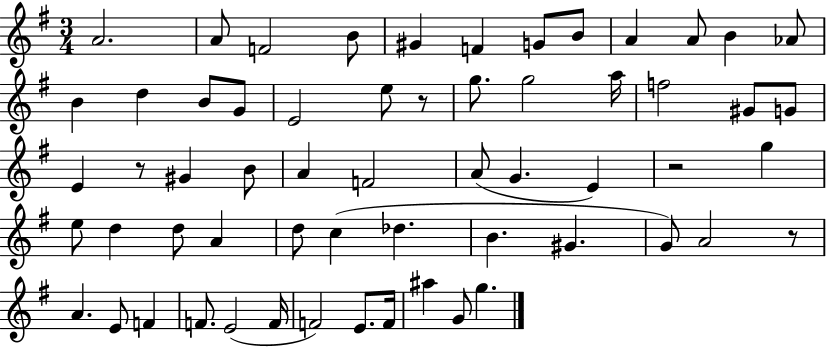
X:1
T:
M:3/4
L:1/8
K:G
A6 | A =F4 B | ^G2 =F2 =G B | A2 A B2 _A |
B2 d2 B G | E4 e z | g3/2 g4 a/2 | =f4 ^G =G |
E2 z ^G2 B | A2 =F4 | (A G3 E2) | z4 g2 |
e d2 d A2 | d (c2 _d3 | B3 ^G3 | G) A4 z |
A3 E =F2 | =F3/2 (E4 =F/2 | =F4) E3/2 =F/2 | ^a2 G g3 |]